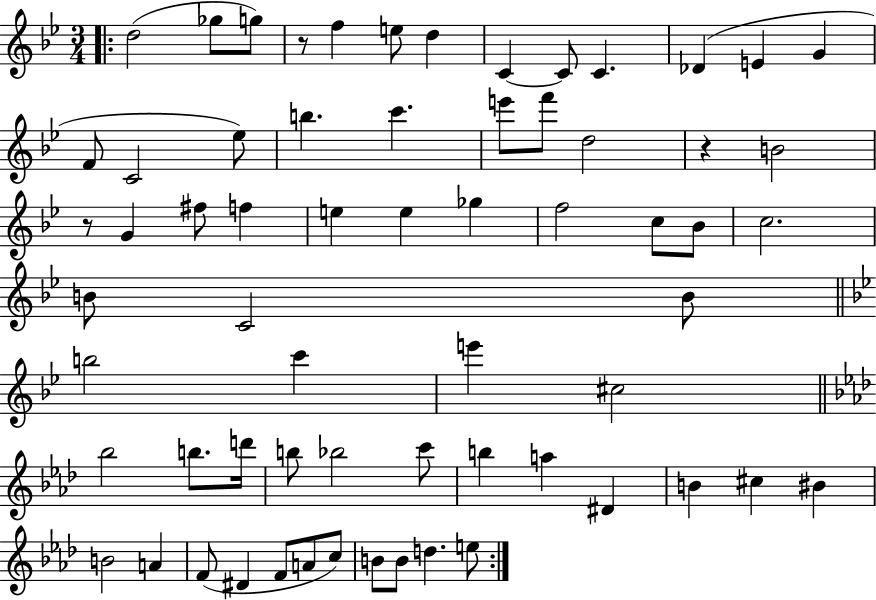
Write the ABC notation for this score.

X:1
T:
M:3/4
L:1/8
K:Bb
|: (d4 _g =g) | z f2 =e d2 | C2- C C3 | (_D2 =E2 G2 |
F C4 e) | =b3 c'3 | =e' f' d4 | z2 =B4 |
z G2 ^f =f2 | =e2 =e2 _g2 | f4 c B | c6 |
=B C4 =B ||
K:Bb
=b4 c'2 | =e'2 ^c4 ||
K:Ab
b4 =b3/2 =d'/2 | =b _b4 c' | =b2 =a2 ^D2 | =B2 ^c2 ^B2 |
=B4 =A2 | (F ^D2 F =A c) | =B =B =d3 =e :|